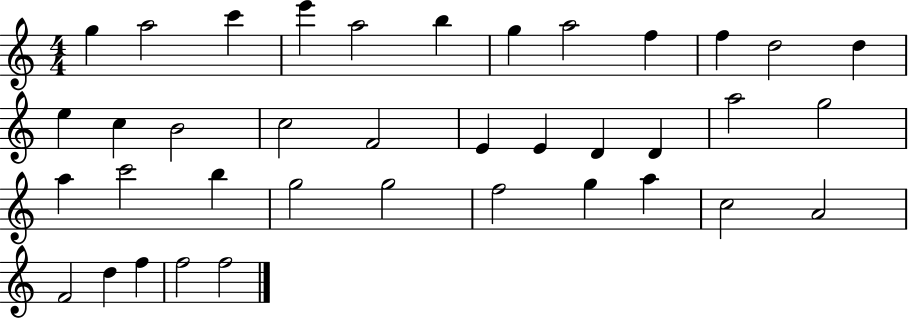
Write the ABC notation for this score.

X:1
T:
M:4/4
L:1/8
K:C
g2 a4 c'2 | e'2 a4 b2 | g2 a4 f2 | f2 d4 d2 |
e2 c2 B4 | c4 F4 | E2 E2 D2 D2 | a4 g4 |
a2 c'4 b2 | g4 g4 | f4 g2 a2 | c4 A4 |
F4 d2 f2 | f4 f4 |]